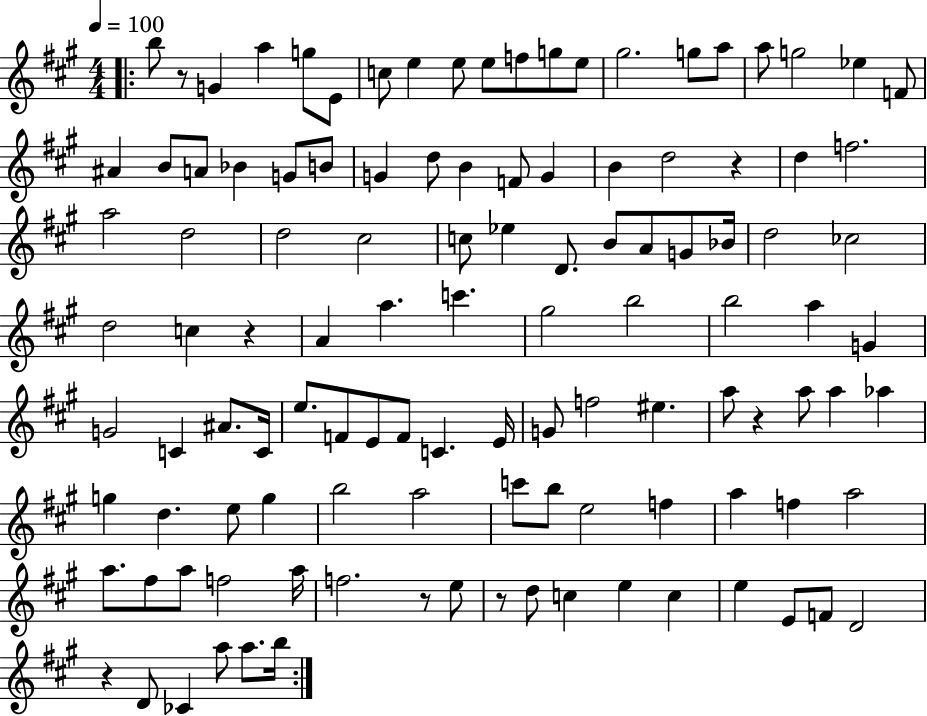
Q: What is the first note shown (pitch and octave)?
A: B5